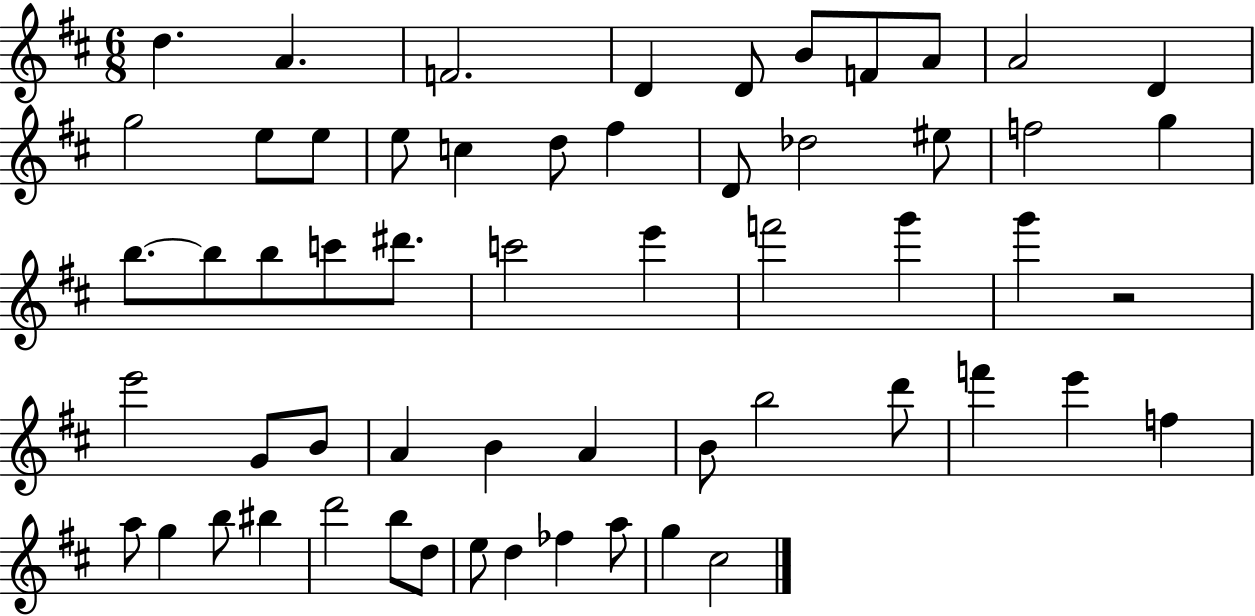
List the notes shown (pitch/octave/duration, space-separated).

D5/q. A4/q. F4/h. D4/q D4/e B4/e F4/e A4/e A4/h D4/q G5/h E5/e E5/e E5/e C5/q D5/e F#5/q D4/e Db5/h E#5/e F5/h G5/q B5/e. B5/e B5/e C6/e D#6/e. C6/h E6/q F6/h G6/q G6/q R/h E6/h G4/e B4/e A4/q B4/q A4/q B4/e B5/h D6/e F6/q E6/q F5/q A5/e G5/q B5/e B#5/q D6/h B5/e D5/e E5/e D5/q Fb5/q A5/e G5/q C#5/h